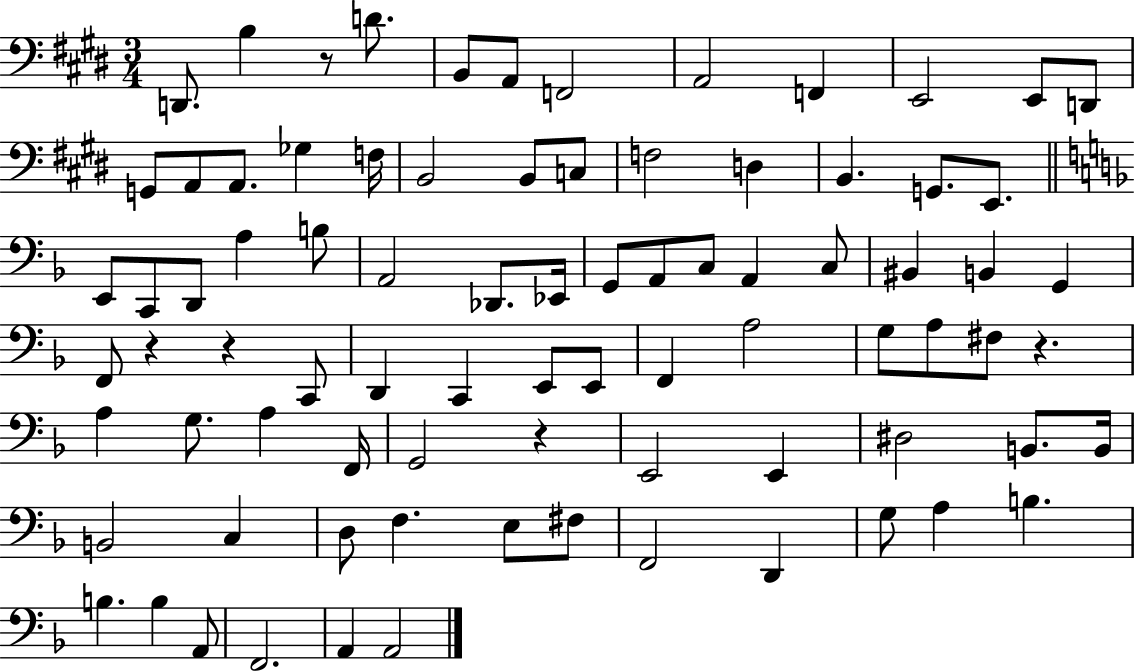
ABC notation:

X:1
T:
M:3/4
L:1/8
K:E clef=bass
=D,,3/2 B,2 z =D3/2 | B,, A,, =F,,4 | A,,4 =F,,2 | E,,4 E,, =D,, |
=G,, A,, A,,3/2 _G,2 =F,/2 | B,,4 B,, =C, | =F,4 =D,2 | B,,3 =G,,3/2 E,,3/2 ||
K:Dm clef=bass
E,, C,, D,, A,2 =B, | A,,4 _D,,3/2 _E,,/2 | G,, A,, C, A,,2 C, | ^B,,2 =B,,2 G,,2 |
F,, z2 z2 C,, | D,,2 C,,2 E,, E,, | F,,2 A,4 | G, A, ^F, z3 |
A,2 G,3/2 A,2 F,,/2 | G,,4 z2 | E,,4 E,,2 | ^D,4 =B,,3/2 =B,,/2 |
=B,,4 C,2 | D, F,3 E, ^F, | F,,4 D,,2 | G, A,2 =B,3 |
=B,3 =B,2 A,, | F,,6 | A,,2 A,,4 |]